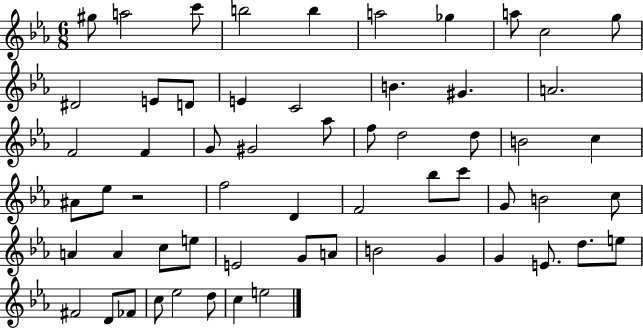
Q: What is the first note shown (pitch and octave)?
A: G#5